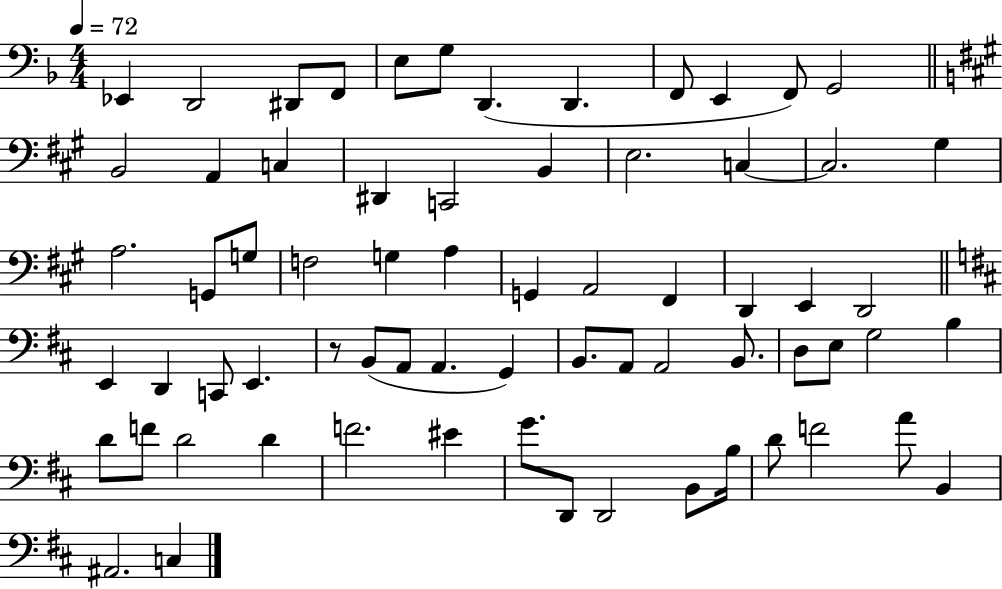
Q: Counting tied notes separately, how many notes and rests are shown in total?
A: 68